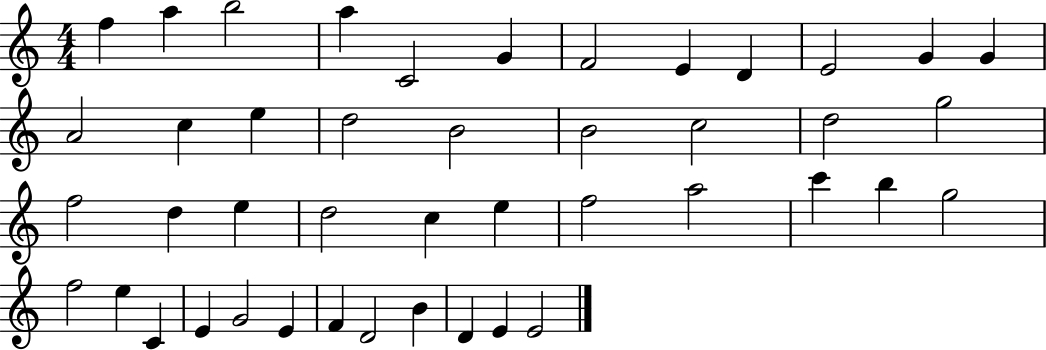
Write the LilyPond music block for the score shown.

{
  \clef treble
  \numericTimeSignature
  \time 4/4
  \key c \major
  f''4 a''4 b''2 | a''4 c'2 g'4 | f'2 e'4 d'4 | e'2 g'4 g'4 | \break a'2 c''4 e''4 | d''2 b'2 | b'2 c''2 | d''2 g''2 | \break f''2 d''4 e''4 | d''2 c''4 e''4 | f''2 a''2 | c'''4 b''4 g''2 | \break f''2 e''4 c'4 | e'4 g'2 e'4 | f'4 d'2 b'4 | d'4 e'4 e'2 | \break \bar "|."
}